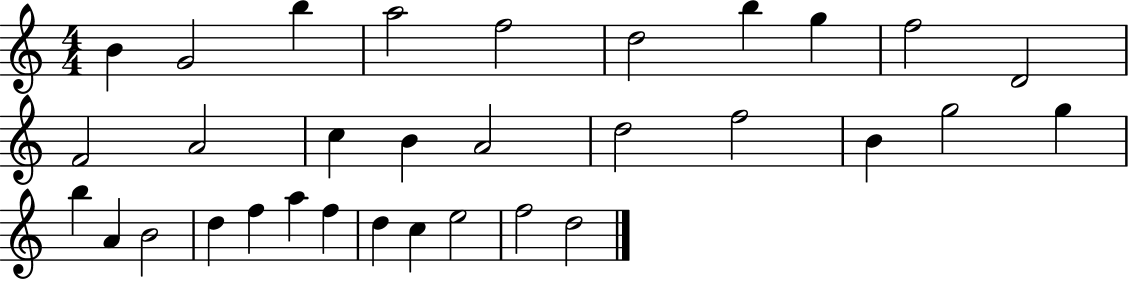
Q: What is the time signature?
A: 4/4